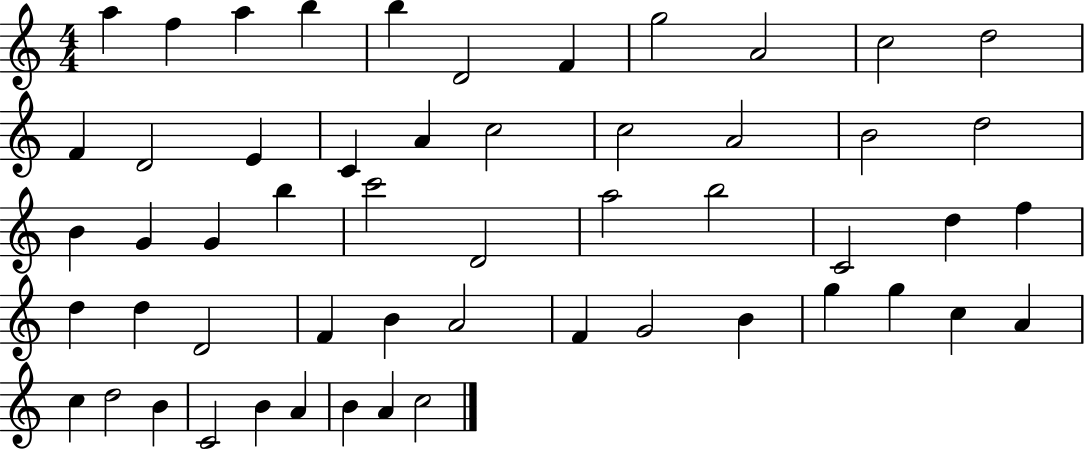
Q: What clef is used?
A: treble